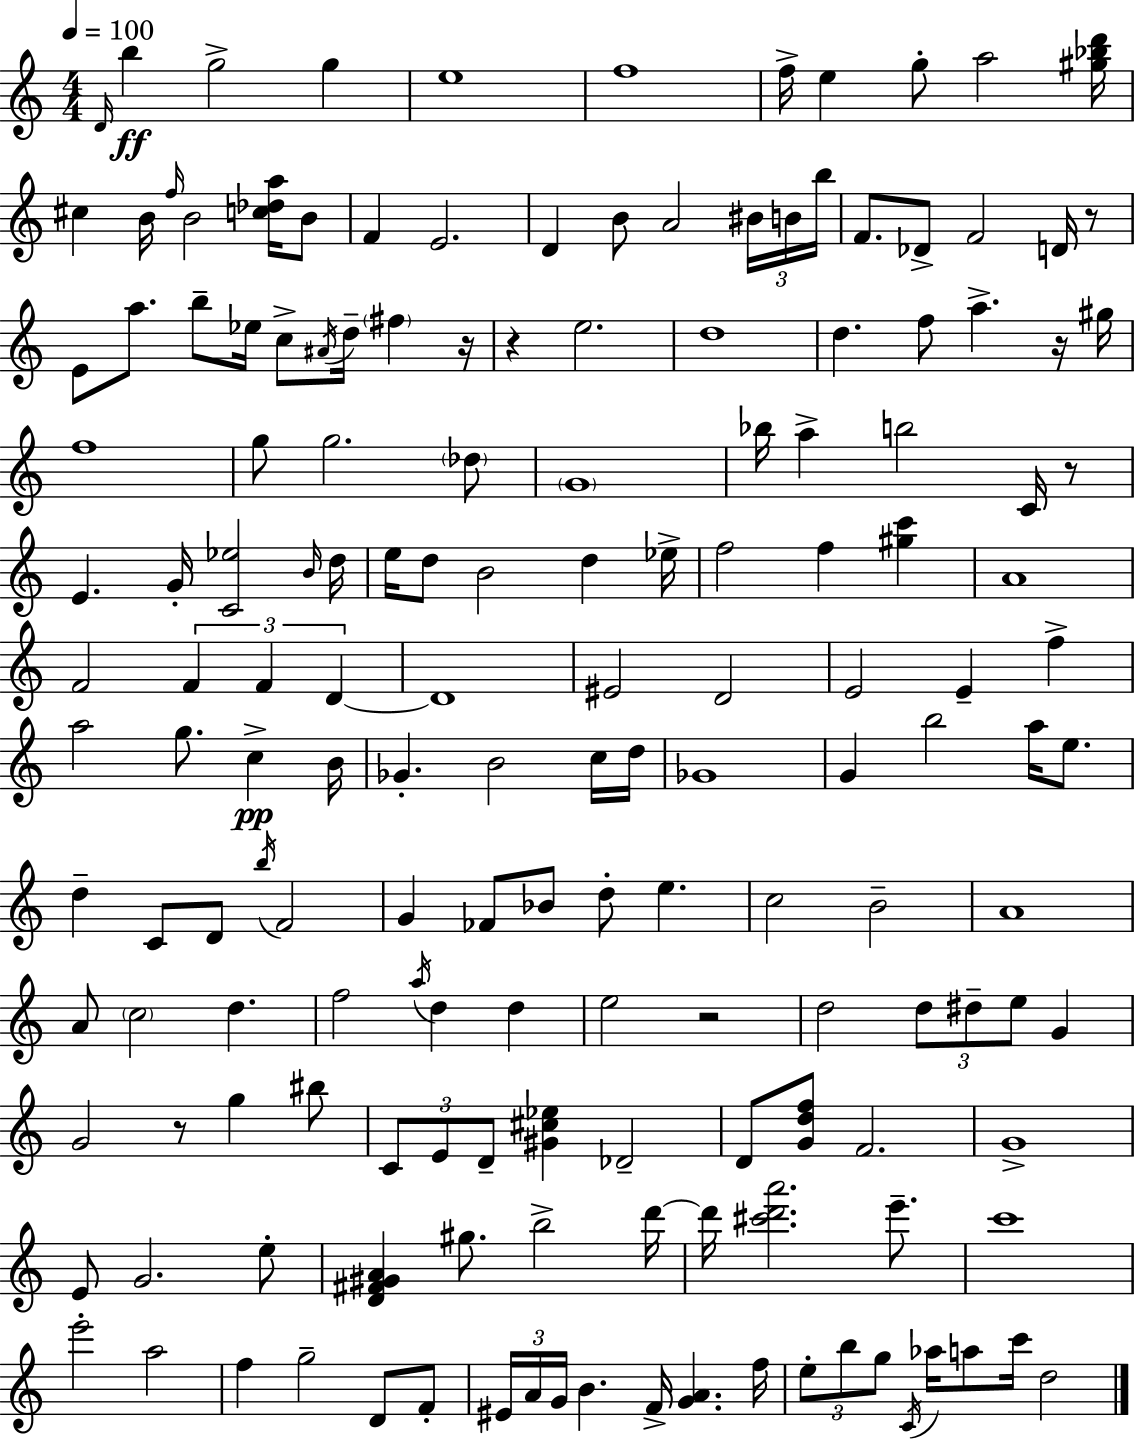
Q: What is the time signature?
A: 4/4